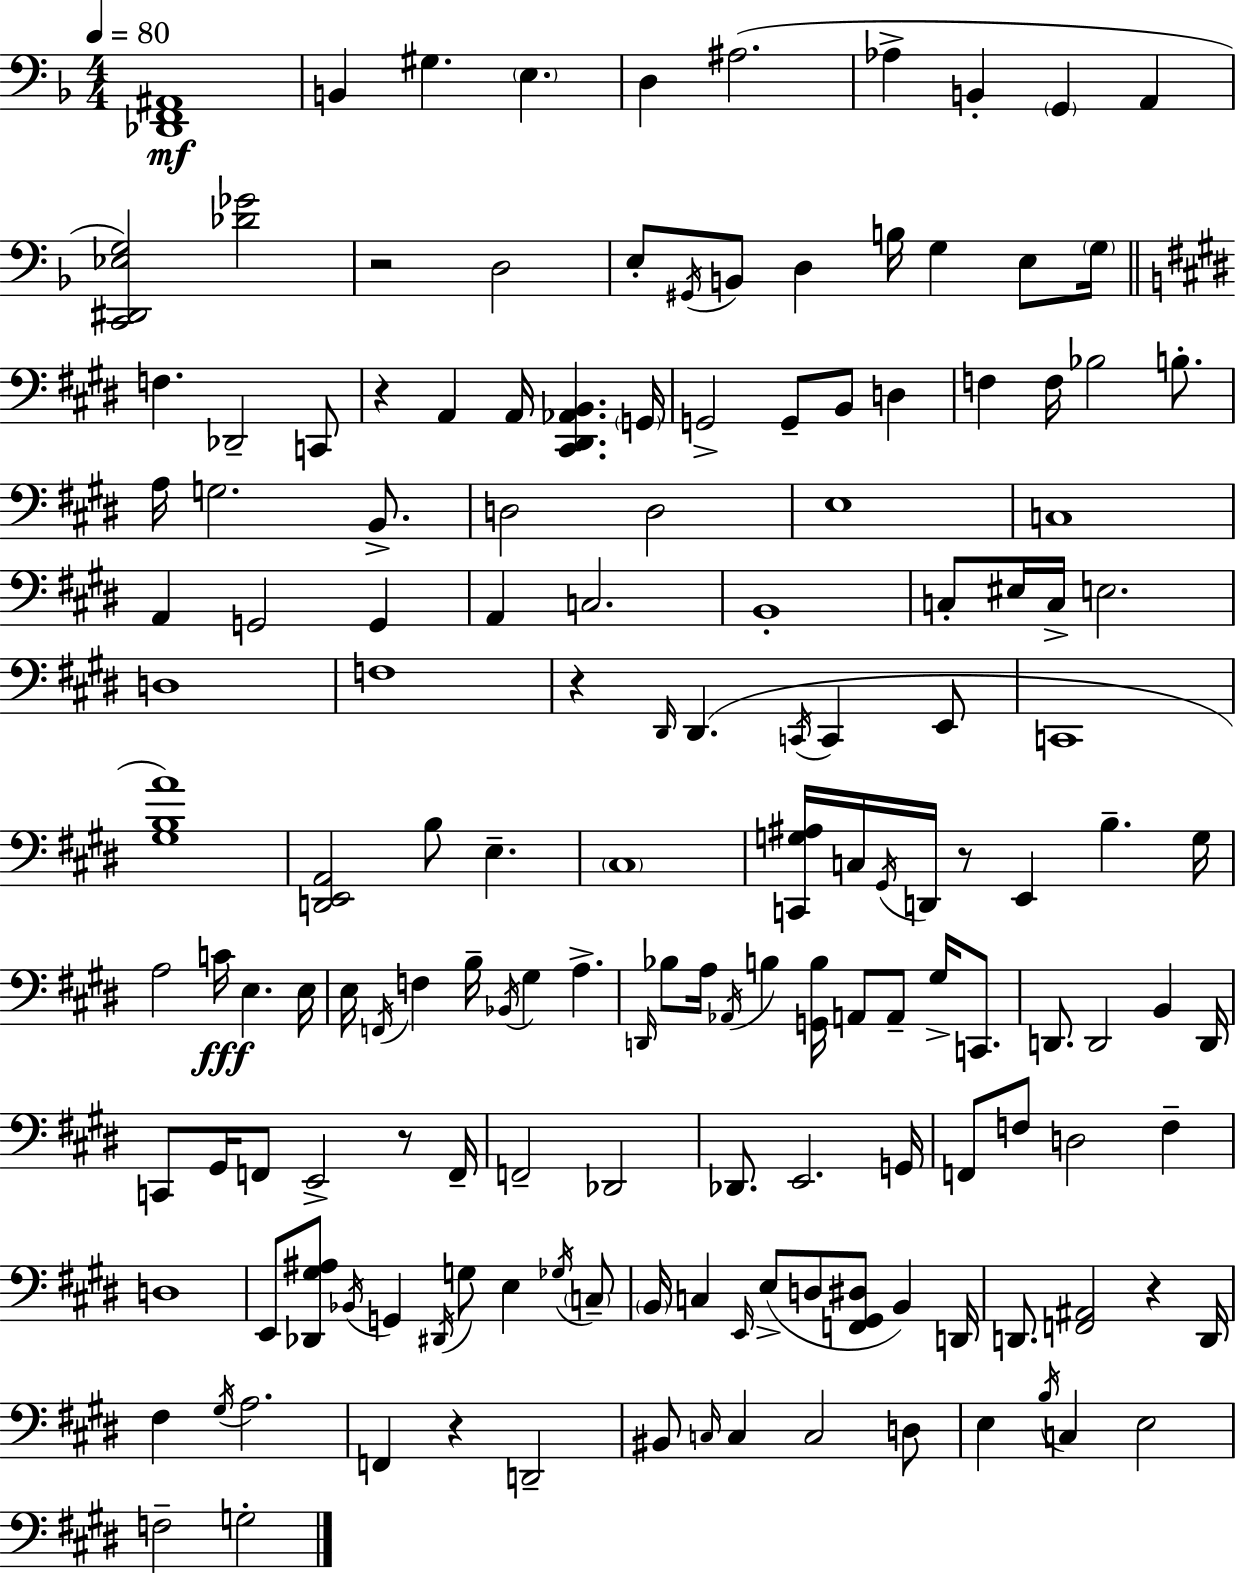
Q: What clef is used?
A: bass